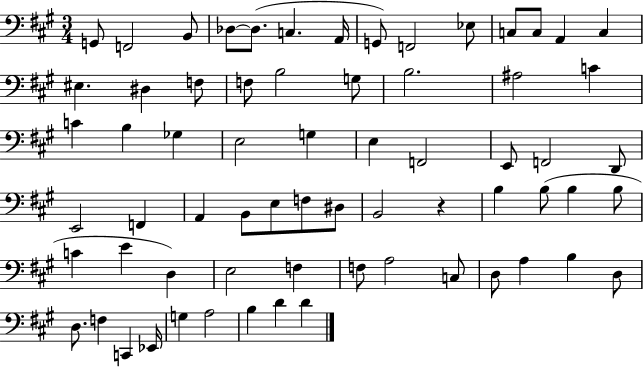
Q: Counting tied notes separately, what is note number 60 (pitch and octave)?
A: C2